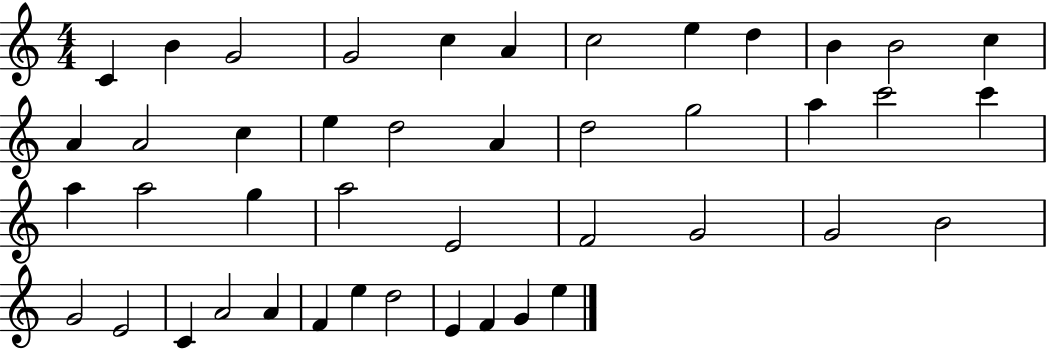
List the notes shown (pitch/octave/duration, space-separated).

C4/q B4/q G4/h G4/h C5/q A4/q C5/h E5/q D5/q B4/q B4/h C5/q A4/q A4/h C5/q E5/q D5/h A4/q D5/h G5/h A5/q C6/h C6/q A5/q A5/h G5/q A5/h E4/h F4/h G4/h G4/h B4/h G4/h E4/h C4/q A4/h A4/q F4/q E5/q D5/h E4/q F4/q G4/q E5/q